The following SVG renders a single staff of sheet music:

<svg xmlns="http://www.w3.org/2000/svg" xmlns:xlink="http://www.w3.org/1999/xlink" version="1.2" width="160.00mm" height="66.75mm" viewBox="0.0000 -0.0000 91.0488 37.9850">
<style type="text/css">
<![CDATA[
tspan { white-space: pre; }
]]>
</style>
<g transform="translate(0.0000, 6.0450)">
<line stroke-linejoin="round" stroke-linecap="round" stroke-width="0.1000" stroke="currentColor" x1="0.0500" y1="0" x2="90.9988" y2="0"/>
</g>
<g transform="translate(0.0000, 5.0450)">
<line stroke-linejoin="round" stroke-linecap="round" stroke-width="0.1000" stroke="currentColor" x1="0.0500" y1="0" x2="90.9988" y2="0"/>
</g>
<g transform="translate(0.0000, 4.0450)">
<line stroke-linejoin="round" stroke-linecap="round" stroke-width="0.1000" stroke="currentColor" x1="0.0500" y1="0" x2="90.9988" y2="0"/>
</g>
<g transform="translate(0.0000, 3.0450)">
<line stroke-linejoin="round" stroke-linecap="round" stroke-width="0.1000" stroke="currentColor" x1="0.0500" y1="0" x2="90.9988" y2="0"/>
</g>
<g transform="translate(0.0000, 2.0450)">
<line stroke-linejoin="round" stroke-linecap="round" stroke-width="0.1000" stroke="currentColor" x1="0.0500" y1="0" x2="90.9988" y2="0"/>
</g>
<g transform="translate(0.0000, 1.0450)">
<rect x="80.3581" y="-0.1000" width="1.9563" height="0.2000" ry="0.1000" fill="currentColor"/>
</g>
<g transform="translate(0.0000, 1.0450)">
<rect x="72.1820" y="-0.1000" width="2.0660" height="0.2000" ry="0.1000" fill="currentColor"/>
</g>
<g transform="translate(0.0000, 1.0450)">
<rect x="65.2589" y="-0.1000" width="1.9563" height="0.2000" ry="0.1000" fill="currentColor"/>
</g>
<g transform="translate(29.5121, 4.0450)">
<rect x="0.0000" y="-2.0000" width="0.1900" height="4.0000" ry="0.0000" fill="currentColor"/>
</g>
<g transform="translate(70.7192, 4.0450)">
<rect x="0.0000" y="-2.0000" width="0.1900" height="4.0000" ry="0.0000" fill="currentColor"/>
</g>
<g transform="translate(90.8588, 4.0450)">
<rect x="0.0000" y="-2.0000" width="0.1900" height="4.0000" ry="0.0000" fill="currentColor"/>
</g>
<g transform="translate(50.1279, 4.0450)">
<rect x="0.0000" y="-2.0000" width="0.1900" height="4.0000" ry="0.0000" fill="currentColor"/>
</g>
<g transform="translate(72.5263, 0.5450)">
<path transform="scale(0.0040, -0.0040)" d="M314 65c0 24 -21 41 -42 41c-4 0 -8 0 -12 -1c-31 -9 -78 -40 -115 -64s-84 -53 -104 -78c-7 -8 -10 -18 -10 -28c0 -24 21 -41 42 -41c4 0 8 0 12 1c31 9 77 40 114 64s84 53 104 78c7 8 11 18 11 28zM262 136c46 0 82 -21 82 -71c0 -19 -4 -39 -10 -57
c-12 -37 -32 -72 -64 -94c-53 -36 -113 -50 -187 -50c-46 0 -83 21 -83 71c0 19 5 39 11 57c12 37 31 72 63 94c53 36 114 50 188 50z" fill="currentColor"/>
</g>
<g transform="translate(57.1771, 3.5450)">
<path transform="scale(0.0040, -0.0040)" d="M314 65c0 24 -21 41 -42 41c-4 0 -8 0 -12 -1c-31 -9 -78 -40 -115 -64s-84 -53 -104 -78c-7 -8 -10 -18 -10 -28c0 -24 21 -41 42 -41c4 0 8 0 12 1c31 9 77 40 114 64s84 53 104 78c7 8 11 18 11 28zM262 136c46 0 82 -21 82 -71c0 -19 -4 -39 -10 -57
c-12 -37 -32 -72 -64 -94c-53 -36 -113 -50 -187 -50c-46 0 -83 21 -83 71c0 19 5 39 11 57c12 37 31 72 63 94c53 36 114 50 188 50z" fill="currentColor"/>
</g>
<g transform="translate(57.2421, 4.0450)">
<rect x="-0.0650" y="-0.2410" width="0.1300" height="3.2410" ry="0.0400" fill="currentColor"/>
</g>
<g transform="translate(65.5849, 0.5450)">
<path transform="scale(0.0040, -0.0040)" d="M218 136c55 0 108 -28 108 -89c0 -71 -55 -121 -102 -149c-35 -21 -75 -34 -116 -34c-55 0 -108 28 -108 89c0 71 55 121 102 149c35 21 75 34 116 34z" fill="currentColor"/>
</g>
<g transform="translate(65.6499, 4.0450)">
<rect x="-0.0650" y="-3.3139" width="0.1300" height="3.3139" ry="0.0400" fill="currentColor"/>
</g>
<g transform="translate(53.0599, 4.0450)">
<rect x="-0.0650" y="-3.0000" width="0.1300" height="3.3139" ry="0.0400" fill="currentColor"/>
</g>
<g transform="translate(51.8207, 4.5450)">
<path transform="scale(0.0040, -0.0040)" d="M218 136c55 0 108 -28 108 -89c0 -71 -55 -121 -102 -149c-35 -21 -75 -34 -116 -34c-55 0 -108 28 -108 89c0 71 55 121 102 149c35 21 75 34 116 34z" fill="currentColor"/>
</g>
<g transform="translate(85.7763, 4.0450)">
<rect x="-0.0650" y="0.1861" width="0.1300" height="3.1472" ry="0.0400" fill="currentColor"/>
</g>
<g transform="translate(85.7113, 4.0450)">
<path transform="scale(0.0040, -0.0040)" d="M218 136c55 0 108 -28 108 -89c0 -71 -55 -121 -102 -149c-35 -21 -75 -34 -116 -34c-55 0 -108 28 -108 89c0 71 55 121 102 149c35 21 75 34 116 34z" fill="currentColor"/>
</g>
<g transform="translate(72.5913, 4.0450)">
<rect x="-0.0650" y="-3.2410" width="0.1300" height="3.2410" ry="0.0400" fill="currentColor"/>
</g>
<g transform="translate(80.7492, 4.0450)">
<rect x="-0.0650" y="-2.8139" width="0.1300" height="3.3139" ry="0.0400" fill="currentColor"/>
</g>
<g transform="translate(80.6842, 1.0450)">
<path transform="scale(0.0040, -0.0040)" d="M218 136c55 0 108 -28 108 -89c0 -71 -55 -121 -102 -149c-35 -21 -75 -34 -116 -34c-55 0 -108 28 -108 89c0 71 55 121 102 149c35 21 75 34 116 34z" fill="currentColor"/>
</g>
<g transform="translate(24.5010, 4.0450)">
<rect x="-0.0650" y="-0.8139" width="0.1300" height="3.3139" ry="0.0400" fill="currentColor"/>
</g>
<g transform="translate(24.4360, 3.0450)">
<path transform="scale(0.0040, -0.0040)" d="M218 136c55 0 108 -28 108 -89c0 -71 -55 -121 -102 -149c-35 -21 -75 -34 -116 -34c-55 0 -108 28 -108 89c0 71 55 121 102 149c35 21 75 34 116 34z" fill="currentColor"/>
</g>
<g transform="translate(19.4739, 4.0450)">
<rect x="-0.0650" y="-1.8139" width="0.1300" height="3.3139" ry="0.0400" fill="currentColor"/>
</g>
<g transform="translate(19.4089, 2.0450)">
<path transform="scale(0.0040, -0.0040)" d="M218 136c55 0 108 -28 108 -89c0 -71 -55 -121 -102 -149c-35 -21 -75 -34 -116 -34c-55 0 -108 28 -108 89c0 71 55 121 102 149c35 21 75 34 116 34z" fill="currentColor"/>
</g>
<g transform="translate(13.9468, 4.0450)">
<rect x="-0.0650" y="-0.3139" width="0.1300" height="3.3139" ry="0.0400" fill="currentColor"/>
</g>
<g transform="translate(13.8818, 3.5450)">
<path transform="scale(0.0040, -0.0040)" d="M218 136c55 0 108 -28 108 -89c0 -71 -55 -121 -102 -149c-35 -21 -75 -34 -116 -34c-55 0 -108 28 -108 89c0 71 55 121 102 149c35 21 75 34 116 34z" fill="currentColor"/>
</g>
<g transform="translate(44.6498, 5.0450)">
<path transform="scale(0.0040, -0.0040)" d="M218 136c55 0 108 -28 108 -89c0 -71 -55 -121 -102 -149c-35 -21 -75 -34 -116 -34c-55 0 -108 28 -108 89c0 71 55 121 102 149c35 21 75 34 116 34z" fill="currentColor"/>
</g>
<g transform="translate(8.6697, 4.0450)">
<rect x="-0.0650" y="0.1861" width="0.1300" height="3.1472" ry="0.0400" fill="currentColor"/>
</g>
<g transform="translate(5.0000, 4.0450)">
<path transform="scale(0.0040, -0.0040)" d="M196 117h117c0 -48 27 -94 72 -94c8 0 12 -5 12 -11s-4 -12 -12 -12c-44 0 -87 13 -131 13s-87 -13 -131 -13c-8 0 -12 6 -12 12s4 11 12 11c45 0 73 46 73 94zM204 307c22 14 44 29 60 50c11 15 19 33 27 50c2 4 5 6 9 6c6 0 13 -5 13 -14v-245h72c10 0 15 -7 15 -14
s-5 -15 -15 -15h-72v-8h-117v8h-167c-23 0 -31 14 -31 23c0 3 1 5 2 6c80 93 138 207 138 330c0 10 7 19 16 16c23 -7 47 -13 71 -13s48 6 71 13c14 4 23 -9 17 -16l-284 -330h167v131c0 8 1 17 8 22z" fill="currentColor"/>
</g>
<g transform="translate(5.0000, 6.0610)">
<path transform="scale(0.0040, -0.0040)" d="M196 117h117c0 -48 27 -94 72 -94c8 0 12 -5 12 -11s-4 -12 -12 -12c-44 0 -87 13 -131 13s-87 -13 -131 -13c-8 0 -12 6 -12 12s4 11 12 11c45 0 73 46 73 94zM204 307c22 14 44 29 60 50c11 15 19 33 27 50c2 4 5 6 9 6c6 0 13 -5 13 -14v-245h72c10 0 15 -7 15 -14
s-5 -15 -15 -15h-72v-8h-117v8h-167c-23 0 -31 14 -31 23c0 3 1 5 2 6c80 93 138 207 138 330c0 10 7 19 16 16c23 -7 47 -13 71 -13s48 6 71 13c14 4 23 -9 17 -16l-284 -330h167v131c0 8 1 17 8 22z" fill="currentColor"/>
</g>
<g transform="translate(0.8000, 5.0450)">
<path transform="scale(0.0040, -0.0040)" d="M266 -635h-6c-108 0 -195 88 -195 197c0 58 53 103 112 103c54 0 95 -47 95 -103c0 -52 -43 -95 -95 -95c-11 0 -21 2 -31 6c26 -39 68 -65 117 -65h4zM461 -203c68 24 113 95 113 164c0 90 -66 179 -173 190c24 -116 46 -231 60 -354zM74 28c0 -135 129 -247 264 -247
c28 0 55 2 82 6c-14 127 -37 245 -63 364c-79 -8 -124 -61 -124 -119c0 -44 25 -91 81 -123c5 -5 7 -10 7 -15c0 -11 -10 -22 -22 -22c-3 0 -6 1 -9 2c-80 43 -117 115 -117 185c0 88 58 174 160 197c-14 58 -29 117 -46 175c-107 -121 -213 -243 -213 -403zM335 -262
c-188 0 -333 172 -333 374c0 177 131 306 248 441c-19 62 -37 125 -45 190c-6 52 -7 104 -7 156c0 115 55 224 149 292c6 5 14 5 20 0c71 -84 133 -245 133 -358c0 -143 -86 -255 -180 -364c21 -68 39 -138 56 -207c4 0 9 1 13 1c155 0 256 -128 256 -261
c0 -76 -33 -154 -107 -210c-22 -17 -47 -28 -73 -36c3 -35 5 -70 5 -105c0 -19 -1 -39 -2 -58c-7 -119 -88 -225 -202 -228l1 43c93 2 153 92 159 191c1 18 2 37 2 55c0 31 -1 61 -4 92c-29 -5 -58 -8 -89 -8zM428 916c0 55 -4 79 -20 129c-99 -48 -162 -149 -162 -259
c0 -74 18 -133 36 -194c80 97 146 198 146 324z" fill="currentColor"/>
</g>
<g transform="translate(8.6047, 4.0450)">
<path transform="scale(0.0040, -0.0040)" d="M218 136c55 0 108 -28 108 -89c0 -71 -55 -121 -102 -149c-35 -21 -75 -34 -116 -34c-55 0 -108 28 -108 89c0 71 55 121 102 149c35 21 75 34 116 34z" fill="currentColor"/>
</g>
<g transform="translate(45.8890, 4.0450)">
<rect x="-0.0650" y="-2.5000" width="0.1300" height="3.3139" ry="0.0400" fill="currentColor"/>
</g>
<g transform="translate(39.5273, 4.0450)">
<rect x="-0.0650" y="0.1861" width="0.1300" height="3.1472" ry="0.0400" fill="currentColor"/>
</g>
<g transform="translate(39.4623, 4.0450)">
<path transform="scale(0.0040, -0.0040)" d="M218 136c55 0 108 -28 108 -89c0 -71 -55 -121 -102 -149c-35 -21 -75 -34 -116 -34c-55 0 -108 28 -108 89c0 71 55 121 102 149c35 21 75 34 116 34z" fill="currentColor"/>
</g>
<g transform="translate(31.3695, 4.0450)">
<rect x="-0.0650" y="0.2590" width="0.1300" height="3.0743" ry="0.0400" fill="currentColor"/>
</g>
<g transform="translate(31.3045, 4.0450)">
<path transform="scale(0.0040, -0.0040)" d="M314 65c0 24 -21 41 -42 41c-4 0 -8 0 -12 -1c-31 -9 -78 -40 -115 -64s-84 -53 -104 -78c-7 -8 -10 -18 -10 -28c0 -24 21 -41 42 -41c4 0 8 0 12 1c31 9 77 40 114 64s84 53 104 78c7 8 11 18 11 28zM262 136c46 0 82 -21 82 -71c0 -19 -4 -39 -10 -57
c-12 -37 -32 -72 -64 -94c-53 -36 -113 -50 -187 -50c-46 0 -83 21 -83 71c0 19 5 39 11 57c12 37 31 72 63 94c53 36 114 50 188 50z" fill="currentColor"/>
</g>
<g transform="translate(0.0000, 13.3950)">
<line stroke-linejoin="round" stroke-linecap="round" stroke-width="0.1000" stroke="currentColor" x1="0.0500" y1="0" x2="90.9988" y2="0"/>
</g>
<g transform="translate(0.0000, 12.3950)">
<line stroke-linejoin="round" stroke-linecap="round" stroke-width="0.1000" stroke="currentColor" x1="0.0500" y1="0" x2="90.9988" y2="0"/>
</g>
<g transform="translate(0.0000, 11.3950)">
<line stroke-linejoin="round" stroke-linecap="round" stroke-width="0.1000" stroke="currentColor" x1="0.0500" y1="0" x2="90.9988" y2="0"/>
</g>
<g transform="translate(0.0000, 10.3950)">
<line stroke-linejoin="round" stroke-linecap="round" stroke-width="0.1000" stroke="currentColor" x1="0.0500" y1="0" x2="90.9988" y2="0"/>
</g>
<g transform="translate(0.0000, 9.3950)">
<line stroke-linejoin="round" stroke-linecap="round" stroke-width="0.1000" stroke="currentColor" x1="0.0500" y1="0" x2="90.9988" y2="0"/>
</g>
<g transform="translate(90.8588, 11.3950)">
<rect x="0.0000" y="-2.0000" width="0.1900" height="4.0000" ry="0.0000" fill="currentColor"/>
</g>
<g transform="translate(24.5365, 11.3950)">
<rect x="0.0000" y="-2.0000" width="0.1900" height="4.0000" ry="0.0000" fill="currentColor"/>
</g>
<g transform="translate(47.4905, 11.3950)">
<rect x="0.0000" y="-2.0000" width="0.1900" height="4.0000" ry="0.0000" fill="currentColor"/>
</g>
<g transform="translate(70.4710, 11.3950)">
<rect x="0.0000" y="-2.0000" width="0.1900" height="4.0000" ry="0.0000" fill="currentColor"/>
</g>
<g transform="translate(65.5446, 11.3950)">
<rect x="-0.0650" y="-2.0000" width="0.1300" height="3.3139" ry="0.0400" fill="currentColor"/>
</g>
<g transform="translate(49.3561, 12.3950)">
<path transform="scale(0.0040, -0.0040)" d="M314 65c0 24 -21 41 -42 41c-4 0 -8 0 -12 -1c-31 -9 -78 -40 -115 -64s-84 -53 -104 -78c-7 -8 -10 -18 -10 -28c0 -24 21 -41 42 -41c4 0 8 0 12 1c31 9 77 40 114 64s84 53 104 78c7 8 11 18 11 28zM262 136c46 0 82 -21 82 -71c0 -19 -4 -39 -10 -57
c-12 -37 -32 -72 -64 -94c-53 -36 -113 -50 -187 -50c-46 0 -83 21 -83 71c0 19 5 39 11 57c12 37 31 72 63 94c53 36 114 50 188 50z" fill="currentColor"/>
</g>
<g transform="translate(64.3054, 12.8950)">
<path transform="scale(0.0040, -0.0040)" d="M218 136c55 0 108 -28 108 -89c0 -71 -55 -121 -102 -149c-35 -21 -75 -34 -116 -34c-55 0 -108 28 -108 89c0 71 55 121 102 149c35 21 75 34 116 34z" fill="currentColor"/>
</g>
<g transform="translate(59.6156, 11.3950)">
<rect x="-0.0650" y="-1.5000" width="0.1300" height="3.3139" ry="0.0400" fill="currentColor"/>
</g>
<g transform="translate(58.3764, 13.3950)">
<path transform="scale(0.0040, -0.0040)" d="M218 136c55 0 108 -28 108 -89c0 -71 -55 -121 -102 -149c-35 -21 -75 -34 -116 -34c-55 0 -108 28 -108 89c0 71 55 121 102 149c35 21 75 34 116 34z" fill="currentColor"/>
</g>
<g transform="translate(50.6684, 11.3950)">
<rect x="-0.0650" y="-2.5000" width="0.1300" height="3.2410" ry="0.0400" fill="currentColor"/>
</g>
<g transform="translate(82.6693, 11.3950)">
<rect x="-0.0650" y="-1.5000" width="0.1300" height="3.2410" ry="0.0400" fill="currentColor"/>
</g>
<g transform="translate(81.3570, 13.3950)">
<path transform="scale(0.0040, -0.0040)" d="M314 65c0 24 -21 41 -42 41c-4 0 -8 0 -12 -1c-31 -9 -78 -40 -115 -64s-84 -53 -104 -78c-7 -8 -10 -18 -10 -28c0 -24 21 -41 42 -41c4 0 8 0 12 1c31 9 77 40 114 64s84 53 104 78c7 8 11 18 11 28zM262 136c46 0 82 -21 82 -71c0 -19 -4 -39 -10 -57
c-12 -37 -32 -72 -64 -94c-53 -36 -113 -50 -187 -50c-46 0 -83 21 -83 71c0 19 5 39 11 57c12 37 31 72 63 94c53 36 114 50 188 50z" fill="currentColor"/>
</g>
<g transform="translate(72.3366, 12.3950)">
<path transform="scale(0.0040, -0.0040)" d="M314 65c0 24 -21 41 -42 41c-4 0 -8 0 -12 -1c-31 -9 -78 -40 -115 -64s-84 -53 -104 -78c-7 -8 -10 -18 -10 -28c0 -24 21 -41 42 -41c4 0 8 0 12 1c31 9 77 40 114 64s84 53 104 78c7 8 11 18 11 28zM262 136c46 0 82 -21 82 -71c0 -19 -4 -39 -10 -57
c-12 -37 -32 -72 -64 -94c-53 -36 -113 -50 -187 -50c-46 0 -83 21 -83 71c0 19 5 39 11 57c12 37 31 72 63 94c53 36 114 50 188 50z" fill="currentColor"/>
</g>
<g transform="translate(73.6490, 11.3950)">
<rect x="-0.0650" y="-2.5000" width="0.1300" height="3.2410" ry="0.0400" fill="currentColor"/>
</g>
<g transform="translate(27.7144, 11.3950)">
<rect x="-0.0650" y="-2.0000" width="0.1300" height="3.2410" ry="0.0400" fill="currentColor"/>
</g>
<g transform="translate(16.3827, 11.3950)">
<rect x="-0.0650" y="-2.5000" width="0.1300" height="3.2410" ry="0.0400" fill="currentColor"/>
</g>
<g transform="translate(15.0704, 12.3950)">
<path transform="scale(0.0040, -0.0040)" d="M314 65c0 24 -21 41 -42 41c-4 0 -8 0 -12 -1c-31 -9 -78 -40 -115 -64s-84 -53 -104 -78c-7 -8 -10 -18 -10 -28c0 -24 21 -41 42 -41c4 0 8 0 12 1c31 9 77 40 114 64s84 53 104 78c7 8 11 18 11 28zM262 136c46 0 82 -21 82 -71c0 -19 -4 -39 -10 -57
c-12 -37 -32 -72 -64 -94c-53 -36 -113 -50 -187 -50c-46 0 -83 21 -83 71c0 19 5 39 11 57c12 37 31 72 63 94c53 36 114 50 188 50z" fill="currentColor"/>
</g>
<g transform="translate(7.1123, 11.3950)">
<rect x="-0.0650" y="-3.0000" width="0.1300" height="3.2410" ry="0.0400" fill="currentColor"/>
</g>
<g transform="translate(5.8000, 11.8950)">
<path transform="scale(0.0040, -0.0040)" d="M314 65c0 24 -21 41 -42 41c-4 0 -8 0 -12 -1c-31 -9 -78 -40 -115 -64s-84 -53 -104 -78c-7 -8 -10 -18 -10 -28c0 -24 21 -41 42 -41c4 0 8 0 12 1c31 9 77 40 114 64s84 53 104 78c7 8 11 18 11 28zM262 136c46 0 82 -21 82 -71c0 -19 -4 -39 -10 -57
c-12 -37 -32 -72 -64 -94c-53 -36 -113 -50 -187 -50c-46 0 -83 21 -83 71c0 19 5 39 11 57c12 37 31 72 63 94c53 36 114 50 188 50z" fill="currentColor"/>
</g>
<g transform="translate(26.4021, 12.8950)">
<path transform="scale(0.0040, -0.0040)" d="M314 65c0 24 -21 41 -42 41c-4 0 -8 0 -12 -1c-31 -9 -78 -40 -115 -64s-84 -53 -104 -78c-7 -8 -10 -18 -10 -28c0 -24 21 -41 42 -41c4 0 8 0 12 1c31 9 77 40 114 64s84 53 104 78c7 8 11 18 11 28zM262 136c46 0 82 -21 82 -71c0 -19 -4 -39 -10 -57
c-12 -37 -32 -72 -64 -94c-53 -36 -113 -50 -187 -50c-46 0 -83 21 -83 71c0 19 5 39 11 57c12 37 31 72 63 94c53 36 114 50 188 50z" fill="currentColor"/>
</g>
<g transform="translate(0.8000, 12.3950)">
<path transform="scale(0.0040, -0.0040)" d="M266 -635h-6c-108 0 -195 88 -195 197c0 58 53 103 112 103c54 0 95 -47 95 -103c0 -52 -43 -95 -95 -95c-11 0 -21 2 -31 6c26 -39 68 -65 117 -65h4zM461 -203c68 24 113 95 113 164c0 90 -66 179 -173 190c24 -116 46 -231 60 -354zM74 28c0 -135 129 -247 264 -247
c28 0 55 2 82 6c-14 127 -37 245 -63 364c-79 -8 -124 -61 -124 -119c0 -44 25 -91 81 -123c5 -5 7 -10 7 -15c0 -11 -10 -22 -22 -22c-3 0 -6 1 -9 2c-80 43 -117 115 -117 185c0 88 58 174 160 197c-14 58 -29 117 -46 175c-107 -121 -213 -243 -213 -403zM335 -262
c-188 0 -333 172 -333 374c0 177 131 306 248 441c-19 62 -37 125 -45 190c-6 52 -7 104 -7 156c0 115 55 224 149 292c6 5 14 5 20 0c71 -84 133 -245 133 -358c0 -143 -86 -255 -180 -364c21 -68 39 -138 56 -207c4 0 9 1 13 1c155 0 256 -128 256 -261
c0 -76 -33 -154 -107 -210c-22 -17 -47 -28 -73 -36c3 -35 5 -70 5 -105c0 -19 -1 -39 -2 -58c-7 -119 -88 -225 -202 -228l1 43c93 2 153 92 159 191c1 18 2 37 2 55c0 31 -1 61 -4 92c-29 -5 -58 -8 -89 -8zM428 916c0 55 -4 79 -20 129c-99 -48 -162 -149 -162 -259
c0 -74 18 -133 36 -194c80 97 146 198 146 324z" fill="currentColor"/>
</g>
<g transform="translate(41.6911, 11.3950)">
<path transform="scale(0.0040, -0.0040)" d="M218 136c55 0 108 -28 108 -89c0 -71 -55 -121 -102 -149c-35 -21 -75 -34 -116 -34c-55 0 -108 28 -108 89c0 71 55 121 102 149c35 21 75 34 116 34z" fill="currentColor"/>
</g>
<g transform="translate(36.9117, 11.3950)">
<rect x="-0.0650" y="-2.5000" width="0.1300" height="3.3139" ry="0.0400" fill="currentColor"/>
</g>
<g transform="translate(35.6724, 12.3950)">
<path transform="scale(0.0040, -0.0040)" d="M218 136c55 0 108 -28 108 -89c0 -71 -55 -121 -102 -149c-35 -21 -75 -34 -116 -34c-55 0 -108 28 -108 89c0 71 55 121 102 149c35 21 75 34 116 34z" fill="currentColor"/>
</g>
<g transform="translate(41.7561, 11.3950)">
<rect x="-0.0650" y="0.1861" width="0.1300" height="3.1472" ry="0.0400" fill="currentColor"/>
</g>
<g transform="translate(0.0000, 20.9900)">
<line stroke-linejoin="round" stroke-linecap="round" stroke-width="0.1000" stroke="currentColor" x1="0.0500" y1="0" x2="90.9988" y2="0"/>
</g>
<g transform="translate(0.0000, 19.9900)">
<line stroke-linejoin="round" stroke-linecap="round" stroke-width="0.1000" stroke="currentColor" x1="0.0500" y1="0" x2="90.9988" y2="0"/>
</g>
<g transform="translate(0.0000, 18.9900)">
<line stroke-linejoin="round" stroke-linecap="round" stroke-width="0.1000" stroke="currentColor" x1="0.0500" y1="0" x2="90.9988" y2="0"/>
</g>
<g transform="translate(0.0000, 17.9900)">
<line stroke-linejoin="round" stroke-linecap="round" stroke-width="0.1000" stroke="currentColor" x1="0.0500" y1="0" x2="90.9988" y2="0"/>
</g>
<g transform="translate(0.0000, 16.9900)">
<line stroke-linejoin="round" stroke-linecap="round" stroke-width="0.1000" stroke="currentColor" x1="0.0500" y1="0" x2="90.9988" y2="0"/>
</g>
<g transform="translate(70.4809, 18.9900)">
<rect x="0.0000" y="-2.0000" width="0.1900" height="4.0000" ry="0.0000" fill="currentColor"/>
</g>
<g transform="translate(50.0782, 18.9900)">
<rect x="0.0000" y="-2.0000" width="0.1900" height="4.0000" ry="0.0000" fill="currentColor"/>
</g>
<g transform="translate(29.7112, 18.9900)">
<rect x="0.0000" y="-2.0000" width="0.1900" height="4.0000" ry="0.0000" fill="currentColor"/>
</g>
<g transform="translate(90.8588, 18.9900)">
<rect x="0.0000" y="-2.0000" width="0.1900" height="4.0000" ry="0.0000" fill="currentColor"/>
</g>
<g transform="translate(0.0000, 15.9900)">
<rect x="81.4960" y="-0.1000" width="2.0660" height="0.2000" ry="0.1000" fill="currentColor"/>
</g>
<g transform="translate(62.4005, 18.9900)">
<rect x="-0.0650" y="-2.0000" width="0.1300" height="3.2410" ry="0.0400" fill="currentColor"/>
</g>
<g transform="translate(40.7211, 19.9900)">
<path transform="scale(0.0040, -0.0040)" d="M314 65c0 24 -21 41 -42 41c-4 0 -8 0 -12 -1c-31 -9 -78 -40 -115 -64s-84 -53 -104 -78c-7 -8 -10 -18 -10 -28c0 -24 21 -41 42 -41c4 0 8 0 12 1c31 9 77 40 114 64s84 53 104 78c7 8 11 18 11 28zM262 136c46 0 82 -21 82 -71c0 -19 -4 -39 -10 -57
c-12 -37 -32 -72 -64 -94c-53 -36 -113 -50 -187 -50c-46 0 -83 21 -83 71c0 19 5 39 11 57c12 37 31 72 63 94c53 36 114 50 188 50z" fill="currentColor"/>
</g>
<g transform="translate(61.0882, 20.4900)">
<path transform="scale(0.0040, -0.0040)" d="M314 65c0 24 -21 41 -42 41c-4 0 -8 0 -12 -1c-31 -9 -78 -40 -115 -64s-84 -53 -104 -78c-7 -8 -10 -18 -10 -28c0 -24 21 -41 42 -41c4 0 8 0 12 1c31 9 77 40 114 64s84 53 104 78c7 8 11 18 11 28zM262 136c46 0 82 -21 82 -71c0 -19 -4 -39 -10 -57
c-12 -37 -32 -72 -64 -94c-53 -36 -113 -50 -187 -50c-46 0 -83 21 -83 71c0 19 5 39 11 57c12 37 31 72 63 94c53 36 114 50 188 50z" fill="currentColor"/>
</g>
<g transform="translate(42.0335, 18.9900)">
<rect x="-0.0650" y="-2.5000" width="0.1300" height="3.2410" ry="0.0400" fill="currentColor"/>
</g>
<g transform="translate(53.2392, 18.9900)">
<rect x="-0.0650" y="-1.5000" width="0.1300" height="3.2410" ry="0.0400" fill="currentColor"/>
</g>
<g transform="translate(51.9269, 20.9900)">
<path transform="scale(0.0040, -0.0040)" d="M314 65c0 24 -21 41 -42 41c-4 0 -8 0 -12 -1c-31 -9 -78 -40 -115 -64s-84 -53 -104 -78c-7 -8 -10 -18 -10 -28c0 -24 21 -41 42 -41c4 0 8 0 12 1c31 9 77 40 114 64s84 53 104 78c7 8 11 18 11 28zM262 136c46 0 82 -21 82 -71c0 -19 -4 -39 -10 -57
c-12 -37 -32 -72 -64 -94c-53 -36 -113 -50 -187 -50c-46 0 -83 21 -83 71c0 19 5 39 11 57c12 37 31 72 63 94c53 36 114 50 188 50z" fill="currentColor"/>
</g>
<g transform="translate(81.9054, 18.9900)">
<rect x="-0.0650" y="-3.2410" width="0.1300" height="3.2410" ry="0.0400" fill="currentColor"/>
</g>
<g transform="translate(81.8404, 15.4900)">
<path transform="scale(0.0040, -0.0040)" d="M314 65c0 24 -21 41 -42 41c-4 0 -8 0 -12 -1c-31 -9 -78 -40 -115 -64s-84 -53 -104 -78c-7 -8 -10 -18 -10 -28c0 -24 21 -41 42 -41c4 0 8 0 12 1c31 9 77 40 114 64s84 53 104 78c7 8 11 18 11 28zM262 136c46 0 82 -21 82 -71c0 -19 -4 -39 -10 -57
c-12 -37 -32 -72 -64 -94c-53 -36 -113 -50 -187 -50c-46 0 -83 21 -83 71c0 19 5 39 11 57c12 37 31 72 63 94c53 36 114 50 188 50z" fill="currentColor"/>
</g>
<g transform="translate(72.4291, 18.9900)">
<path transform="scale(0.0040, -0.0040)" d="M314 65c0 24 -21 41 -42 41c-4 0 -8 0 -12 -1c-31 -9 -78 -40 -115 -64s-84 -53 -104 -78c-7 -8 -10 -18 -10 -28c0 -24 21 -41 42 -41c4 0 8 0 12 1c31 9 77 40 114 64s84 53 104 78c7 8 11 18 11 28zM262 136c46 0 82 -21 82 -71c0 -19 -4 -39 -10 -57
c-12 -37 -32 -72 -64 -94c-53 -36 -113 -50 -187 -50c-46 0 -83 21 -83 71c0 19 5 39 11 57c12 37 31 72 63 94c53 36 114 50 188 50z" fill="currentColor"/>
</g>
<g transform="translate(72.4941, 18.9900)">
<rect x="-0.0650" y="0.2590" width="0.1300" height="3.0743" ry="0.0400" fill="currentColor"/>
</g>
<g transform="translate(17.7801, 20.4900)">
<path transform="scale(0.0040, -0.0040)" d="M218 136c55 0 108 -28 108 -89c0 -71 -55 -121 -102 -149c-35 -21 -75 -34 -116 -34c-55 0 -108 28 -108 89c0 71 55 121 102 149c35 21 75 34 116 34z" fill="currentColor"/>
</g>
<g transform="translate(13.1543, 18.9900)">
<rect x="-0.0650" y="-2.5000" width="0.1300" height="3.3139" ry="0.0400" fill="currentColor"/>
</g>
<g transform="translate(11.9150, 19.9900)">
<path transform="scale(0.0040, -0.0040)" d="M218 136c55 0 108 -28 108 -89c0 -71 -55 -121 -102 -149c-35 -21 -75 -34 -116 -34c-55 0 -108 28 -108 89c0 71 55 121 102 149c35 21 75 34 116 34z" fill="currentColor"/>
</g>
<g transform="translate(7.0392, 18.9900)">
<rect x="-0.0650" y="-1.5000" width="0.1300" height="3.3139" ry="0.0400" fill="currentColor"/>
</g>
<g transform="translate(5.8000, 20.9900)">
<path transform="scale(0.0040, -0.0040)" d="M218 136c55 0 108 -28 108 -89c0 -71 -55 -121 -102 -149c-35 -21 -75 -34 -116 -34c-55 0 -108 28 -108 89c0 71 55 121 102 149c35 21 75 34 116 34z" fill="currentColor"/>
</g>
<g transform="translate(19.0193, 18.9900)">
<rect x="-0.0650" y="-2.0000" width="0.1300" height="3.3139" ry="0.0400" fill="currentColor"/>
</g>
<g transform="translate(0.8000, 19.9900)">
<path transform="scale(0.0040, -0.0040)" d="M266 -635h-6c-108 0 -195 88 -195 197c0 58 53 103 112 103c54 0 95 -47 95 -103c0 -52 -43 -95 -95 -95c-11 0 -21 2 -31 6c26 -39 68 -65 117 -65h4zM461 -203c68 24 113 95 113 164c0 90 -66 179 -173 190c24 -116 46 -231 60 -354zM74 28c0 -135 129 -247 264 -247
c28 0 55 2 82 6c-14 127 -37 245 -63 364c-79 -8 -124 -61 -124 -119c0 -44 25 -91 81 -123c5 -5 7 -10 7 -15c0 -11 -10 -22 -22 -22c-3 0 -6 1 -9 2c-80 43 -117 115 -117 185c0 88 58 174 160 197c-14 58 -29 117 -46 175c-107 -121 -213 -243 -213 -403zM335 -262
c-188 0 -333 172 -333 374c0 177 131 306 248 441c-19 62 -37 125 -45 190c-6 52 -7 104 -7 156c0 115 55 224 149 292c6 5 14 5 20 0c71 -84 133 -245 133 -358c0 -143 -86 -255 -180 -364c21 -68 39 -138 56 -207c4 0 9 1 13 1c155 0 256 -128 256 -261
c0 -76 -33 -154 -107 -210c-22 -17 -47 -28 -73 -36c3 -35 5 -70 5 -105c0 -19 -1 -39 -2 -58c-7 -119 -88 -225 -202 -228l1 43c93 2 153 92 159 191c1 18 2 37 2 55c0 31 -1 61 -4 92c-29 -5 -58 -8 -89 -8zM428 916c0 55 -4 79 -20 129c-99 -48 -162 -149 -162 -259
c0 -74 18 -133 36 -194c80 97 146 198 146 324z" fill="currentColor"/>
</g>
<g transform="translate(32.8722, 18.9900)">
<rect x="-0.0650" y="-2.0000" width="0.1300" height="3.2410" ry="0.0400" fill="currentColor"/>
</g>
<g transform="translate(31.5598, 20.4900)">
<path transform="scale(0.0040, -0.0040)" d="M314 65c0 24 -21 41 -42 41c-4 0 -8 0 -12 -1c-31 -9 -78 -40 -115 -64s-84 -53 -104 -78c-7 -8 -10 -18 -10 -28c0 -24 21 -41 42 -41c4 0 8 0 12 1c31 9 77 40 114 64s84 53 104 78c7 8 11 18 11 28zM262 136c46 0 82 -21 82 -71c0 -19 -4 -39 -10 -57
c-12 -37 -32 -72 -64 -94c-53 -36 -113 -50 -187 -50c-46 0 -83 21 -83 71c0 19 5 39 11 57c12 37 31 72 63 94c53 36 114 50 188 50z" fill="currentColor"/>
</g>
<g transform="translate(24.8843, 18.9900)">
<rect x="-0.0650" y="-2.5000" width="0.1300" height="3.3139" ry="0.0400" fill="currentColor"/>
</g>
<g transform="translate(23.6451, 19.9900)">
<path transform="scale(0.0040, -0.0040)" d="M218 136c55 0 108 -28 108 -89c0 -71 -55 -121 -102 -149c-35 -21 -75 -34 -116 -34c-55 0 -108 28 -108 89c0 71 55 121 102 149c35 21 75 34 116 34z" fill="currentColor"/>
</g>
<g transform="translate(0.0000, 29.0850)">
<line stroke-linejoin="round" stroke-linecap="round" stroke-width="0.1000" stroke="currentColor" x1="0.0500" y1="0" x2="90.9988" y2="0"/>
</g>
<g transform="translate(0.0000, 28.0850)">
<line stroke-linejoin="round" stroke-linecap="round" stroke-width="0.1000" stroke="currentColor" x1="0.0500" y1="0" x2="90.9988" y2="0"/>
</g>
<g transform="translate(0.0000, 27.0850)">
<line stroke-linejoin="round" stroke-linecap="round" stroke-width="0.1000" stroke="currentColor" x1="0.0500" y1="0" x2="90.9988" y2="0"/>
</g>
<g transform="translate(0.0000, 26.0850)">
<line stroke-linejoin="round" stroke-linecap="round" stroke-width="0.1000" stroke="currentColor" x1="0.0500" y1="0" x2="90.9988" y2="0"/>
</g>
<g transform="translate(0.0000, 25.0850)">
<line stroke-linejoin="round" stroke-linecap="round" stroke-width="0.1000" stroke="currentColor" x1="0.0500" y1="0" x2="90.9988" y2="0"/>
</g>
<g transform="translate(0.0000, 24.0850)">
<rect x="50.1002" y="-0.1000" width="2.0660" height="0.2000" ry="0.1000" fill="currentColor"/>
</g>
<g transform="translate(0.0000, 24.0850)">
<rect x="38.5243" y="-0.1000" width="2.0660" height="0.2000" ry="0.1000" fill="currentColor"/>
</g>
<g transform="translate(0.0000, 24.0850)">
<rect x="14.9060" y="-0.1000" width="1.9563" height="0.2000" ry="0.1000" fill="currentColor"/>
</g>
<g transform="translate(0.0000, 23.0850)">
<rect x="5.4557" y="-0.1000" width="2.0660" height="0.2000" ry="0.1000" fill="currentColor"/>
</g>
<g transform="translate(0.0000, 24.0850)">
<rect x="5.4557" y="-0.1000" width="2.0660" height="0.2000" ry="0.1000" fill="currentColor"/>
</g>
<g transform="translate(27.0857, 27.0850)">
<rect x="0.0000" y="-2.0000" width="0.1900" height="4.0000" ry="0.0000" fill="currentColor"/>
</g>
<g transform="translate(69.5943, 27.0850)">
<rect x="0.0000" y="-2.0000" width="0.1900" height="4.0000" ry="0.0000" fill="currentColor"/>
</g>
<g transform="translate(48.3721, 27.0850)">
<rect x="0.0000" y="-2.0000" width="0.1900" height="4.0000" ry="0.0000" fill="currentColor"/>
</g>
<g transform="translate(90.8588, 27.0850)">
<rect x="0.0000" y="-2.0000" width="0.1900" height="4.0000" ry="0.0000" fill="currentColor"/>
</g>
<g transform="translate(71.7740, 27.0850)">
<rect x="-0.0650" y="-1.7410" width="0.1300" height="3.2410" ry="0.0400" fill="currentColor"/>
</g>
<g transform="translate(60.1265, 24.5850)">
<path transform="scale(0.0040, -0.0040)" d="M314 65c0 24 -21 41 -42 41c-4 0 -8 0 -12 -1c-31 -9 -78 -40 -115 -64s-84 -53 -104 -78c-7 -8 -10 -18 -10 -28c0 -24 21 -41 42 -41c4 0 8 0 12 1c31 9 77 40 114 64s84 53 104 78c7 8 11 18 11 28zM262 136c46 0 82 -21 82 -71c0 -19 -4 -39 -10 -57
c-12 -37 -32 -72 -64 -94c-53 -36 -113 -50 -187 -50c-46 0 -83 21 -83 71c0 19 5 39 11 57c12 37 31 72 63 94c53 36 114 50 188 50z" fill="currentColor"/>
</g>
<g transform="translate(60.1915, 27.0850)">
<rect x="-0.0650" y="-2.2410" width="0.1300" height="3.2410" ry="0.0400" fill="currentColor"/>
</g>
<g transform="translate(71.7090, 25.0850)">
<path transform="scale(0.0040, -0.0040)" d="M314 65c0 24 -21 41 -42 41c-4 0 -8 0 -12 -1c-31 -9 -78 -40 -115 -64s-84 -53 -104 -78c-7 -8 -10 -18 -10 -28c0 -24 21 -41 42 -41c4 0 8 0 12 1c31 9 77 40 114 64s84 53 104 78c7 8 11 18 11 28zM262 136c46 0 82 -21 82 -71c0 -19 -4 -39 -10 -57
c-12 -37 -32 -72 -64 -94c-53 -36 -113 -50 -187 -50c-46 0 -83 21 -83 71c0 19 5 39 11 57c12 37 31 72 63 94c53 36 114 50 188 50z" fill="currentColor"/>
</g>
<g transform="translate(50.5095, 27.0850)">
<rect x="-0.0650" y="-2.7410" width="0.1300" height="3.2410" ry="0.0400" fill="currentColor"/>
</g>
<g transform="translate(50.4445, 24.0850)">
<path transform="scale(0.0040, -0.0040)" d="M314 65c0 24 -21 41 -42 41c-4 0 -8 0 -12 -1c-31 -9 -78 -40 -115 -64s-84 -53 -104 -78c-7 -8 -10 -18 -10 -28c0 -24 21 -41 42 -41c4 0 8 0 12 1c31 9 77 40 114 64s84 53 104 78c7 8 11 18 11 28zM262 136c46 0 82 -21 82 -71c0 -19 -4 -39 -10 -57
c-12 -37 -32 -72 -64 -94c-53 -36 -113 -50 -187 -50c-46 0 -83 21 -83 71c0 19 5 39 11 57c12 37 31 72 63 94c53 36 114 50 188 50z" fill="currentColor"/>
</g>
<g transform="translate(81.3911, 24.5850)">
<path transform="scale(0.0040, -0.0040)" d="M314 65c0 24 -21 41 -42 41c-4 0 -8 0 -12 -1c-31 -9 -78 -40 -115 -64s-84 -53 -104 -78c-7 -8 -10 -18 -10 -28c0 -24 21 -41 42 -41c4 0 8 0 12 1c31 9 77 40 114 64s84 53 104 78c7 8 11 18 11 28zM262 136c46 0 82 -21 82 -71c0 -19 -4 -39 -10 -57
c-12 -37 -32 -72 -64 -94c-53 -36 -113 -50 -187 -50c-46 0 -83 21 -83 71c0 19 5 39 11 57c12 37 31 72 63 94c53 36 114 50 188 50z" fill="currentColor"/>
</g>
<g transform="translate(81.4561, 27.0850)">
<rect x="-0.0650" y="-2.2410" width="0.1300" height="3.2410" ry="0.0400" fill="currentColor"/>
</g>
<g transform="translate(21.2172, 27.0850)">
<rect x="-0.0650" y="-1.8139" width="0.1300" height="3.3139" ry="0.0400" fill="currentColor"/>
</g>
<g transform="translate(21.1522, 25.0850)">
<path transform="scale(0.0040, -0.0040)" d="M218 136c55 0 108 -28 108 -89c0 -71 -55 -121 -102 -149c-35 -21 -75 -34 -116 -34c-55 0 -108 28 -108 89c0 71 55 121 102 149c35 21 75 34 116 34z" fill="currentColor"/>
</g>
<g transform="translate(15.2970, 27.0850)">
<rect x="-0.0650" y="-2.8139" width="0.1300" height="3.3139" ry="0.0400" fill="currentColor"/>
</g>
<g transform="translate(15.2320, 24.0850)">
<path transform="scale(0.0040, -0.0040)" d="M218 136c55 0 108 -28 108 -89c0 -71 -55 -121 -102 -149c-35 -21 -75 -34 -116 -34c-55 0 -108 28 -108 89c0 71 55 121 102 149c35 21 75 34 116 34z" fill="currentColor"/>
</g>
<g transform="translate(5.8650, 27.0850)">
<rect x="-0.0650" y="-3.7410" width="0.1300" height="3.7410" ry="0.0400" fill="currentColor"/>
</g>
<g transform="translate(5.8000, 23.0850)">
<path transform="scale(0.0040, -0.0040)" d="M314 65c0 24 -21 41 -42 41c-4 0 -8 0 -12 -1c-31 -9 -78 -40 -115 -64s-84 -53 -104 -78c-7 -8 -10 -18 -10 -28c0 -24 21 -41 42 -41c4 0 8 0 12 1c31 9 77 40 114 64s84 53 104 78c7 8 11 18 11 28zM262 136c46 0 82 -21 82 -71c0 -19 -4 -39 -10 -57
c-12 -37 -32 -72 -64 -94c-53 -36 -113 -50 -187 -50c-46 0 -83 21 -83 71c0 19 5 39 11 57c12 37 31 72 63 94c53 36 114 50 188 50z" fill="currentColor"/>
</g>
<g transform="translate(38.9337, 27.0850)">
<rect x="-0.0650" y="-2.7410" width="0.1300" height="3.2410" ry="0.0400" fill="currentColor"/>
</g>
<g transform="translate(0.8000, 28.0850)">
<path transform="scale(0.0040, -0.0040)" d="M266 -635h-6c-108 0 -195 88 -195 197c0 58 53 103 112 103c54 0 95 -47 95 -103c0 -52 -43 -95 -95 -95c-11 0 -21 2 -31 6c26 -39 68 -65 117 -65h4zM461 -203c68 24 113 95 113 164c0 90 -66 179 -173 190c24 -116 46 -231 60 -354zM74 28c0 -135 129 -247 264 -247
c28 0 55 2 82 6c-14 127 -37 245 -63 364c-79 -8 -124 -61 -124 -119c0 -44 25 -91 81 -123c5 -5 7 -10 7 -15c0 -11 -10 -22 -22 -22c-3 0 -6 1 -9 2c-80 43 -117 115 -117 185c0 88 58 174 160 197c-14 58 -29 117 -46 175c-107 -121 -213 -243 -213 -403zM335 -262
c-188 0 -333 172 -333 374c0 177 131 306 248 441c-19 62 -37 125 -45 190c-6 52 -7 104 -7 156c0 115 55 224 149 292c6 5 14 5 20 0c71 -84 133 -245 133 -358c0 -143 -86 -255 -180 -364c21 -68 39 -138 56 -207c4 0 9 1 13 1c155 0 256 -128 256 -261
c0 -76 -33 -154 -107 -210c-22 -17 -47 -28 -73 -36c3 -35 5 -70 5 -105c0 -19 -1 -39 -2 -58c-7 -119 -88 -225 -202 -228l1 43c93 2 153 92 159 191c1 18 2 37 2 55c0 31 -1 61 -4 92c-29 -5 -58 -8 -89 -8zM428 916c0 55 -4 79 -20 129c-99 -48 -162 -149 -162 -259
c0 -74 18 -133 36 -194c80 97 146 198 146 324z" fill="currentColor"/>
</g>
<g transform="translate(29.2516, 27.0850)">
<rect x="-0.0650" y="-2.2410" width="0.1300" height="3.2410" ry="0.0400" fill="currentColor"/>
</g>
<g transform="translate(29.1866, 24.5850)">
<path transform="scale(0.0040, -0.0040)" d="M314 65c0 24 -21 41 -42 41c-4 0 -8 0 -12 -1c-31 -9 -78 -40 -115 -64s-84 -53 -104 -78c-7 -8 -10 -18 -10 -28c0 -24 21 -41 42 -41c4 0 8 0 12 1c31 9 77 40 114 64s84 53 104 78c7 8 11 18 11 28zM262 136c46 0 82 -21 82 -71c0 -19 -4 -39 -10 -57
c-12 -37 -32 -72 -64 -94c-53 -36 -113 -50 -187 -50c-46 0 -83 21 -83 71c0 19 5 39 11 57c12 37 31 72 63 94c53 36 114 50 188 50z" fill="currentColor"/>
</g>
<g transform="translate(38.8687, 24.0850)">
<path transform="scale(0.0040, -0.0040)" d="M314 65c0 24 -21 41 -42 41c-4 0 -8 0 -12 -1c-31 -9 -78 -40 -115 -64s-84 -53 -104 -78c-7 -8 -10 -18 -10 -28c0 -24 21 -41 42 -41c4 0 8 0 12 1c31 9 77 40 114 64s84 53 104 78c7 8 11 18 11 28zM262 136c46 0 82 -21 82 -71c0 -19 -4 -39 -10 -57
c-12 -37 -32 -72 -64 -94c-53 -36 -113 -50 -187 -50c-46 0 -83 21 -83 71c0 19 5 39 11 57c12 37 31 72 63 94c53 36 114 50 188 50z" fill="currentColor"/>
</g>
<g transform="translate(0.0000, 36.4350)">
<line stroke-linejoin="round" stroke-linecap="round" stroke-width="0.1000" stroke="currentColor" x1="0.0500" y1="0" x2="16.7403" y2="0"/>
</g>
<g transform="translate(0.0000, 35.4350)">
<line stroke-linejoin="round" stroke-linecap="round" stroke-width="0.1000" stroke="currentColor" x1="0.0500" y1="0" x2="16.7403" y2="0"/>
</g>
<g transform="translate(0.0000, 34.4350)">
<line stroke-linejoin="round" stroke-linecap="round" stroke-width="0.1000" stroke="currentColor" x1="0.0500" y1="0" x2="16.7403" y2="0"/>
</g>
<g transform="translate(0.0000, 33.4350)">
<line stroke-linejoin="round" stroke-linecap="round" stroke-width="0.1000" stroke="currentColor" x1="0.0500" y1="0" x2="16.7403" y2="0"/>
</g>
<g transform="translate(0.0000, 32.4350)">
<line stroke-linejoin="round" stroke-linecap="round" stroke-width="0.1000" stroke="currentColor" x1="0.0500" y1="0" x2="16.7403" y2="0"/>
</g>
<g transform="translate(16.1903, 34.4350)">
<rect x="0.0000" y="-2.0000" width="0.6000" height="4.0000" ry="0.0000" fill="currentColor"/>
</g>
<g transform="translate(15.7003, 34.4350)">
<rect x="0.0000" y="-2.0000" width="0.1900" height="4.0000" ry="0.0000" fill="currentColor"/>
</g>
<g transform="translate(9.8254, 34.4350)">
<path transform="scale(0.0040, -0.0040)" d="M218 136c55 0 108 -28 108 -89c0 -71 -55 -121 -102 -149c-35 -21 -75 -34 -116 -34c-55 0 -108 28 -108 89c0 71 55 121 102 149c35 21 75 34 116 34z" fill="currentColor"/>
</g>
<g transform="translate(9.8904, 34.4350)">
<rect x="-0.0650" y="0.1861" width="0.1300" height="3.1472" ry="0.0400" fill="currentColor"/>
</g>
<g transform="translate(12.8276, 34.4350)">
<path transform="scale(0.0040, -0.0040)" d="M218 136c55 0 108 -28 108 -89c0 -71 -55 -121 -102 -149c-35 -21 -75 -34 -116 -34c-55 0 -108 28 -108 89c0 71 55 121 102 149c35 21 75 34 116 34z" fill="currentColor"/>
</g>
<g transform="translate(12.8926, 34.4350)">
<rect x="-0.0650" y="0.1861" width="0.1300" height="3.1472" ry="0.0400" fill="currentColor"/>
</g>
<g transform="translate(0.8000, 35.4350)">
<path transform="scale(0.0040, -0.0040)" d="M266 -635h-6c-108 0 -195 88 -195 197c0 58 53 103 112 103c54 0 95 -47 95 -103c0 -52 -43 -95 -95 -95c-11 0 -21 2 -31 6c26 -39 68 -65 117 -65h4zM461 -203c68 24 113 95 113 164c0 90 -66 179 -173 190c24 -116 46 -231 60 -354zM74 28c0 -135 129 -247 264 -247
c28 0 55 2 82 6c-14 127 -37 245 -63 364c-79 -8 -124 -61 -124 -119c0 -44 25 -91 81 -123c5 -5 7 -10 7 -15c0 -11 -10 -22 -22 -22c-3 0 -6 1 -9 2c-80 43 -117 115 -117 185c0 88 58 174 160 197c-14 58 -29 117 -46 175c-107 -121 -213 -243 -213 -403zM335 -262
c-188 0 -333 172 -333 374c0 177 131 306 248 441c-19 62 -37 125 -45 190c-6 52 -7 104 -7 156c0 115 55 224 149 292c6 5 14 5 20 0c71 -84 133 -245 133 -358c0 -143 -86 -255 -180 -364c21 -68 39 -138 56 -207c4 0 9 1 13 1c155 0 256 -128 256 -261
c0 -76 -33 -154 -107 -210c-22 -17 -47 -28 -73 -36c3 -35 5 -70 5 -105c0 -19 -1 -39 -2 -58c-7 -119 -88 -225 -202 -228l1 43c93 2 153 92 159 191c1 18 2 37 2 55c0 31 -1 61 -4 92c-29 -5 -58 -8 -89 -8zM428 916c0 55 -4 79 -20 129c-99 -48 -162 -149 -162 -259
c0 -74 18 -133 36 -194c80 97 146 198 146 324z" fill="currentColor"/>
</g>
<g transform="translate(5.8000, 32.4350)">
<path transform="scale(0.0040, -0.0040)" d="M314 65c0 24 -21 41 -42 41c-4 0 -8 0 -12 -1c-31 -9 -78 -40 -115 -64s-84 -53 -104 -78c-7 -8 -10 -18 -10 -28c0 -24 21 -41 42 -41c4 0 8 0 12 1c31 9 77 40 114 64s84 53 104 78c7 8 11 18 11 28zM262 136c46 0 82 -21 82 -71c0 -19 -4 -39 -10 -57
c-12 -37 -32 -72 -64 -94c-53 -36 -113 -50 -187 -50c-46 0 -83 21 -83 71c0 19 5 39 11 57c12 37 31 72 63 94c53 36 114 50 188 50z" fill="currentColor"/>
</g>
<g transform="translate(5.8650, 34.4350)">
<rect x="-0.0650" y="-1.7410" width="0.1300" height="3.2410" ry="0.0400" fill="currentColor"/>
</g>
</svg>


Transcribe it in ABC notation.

X:1
T:
M:4/4
L:1/8
K:C
B2 c2 f2 d2 | B4 B2 G2 | A2 c4 b2 | b4 a2 B2 |
A4 G4 | F4 G2 B2 | G4 E2 F2 | G4 E4 |
E2 G2 F2 G2 | F4 G4 | E4 F4 | B4 b4 |
c'4 a2 f2 | g4 a4 | a4 g4 | f4 g4 |
f4 B2 B2 |]